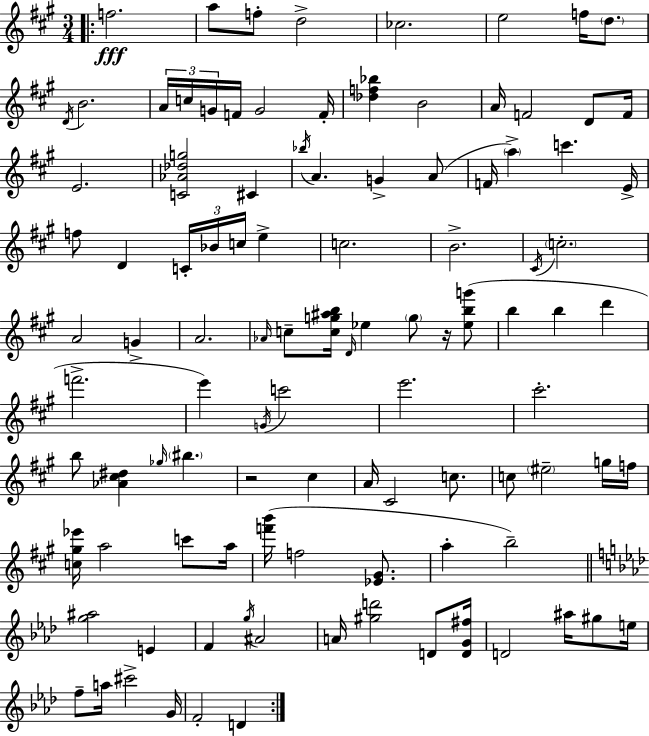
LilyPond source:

{
  \clef treble
  \numericTimeSignature
  \time 3/4
  \key a \major
  \repeat volta 2 { \bar ".|:" f''2.\fff | a''8 f''8-. d''2-> | ces''2. | e''2 f''16 \parenthesize d''8. | \break \acciaccatura { d'16 } b'2. | \tuplet 3/2 { a'16 c''16 g'16 } f'16 g'2 f'16-. | <des'' f'' bes''>4 b'2 | a'16 f'2 d'8 f'16 | \break e'2. | <c' aes' des'' g''>2 cis'4 | \acciaccatura { bes''16 } a'4. g'4-> a'8( | f'16 \parenthesize a''4->) c'''4. e'16-> | \break f''8 d'4 \tuplet 3/2 { c'16-. bes'16 c''16 } e''4-> | c''2. | b'2.-> | \acciaccatura { cis'16 } \parenthesize c''2.-. | \break a'2 g'4-> | a'2. | \grace { aes'16 } c''8-- <c'' g'' ais'' b''>16 \grace { d'16 } ees''4 \parenthesize g''8 r16 <ees'' b'' g'''>8( | b''4 b''4 d'''4 | \break f'''2.-> | e'''4) \acciaccatura { g'16 } c'''2 | e'''2. | cis'''2.-. | \break b''8 <aes' cis'' dis''>4 \grace { ges''16 } \parenthesize bis''4. | r2 cis''4 | a'16 cis'2 c''8. | c''8 \parenthesize eis''2-- g''16 f''16 | \break <c'' gis'' ees'''>16 a''2 c'''8 a''16 | <f''' b'''>16( f''2 <ees' gis'>8. | a''4-. b''2--) | \bar "||" \break \key f \minor <g'' ais''>2 e'4 | f'4 \acciaccatura { g''16 } ais'2 | a'16 <gis'' d'''>2 d'8 <d' g' fis''>16 | d'2 ais''16 gis''8 e''16 | \break f''8-- a''16 cis'''2-> g'16 | f'2-. d'4 | }
}